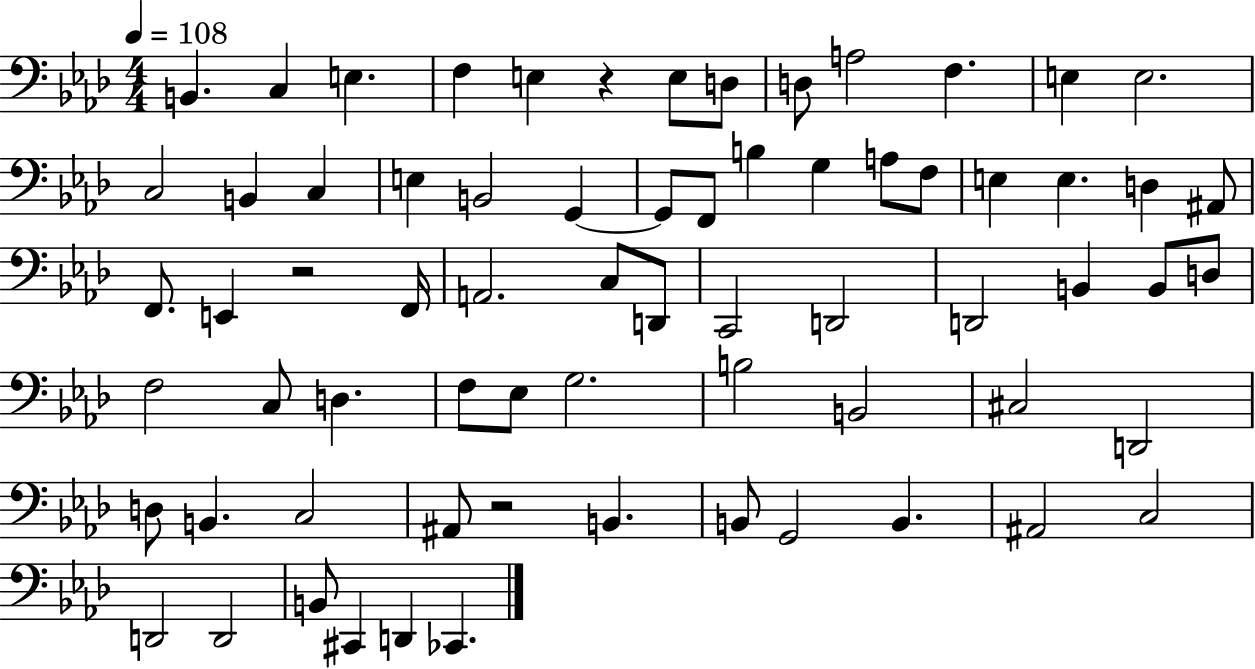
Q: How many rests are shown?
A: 3